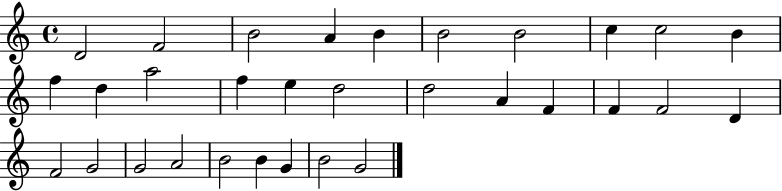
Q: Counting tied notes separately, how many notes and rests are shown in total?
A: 31